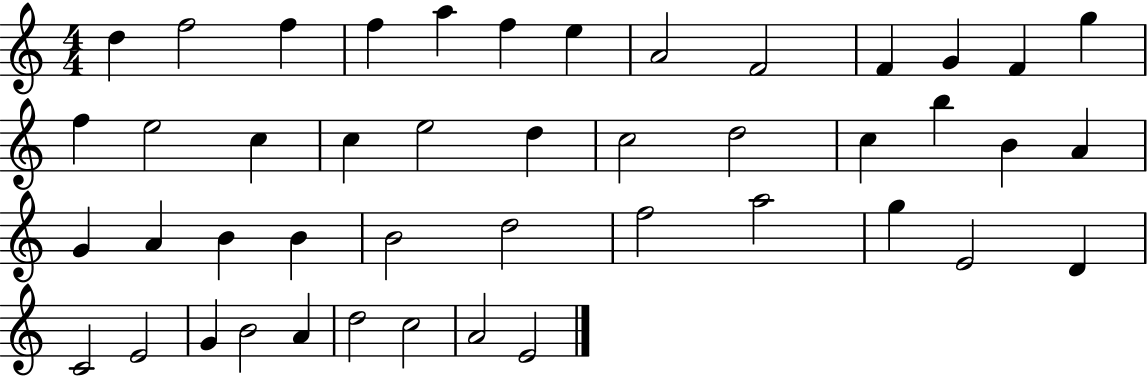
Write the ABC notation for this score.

X:1
T:
M:4/4
L:1/8
K:C
d2 f4 f2 | f2 a2 f2 e2 | A4 F4 | F2 G2 F2 g2 |
f2 e4 c2 | c2 e4 d2 | c4 d4 | c2 b2 B2 A2 |
G2 A2 B2 B2 | B4 d4 | f4 a4 | g2 E4 D2 |
C4 E4 | G2 B4 A2 | d4 c4 | A4 E4 |]